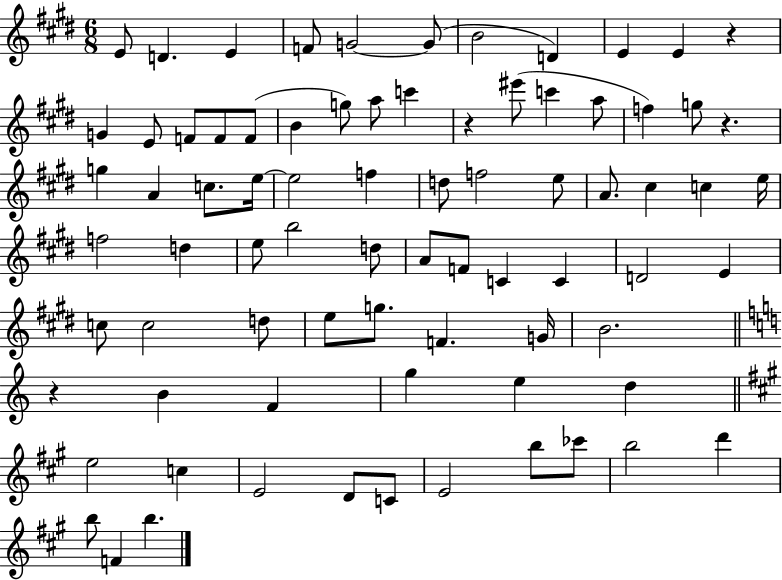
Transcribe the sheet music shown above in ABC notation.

X:1
T:
M:6/8
L:1/8
K:E
E =D3 E2 | =F =G4- (=G | B4 =D2) | E2 E2 z2 |
=G2 E =F =F (=F | B2 =g) a =c'2 | z2 (^e' =c'2 a | =f2) =g z3 |
=g2 A2 =c3/2 e/2- | e4 =f2 | =d =f4 e | A3/2 c2 =c2 e/2 |
=f4 =d2 | e b4 =d | A =F =C2 =C2 | =D4 E2 |
=c =c4 =d | e =g3/2 =F3 =G/2 | B6 ||
K:C
z2 B2 F2 | g2 e2 d2 ||
K:A
e4 =c2 | E4 D =C | E4 b _c' | b4 d'2 |
b =F2 b3 |]